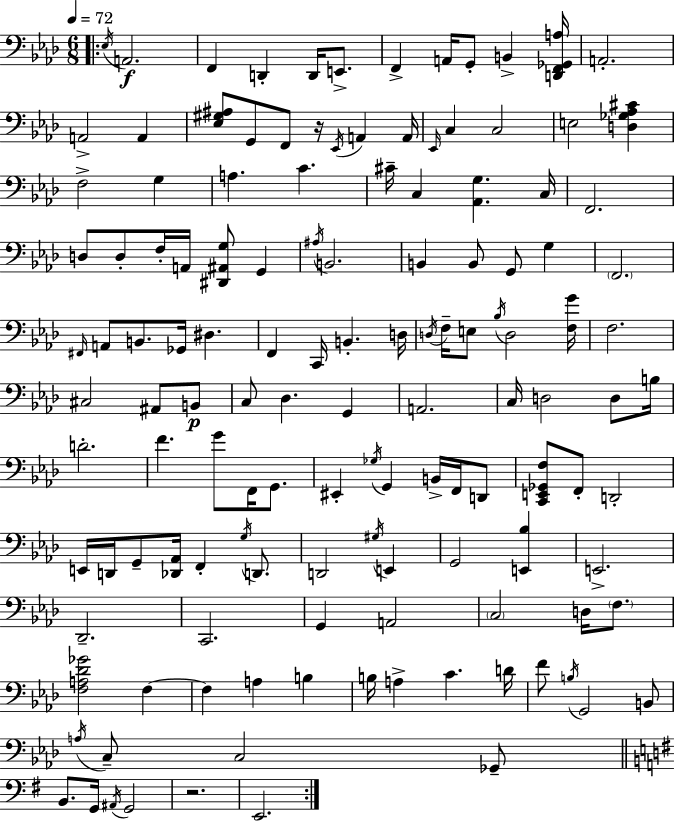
X:1
T:
M:6/8
L:1/8
Q:1/4=72
K:Ab clef=bass
|: {/E,/2} !f!=A,,6 | F,,2 .=D,,2 =D,,/2 !accent!=E,,3/2 | !accent!F,,2 =A,,/2 .G,, !accent!=B,,2 [=D,,F,,_G,,=A,]/2 | .=A,,6 |
!accent!=A,,4 =A,,2 | [E,^G,^A,] =G,, F,, z/2 {/E,,/2} =A,,2 =A,,/2 | {E,,/2} C,2 C,4 | =E,4 [=D,_G,A,^C]2 |
!accent!F,4 G,2 | =A,3 C3 | !tenuto!^C/2 =C,2 [A,,G,]3 =C,/2 | F,,6 |
=D, .=D, .F,/2 =A,,/2 [^D,,^A,,G,] G,,2 | {/^A,/2} =B,,6 | =B,,2 =B,, G,, G,2 | F,,6 |
{^F,,/2} =A,, =B,,3/2 _G,,/2 ^D,3 | F,,2 C,,/2 .=B,,3 =D,/2 | {/=D,/2} !tenuto!F,/2 =E, {/B,/2} =D,4 [F,G]/2 | F,6 |
^C,4 ^A,, !p!=B,, | C, D,3 G,,2 | =A,,6 | C,/2 =D,4 =D, =B,/2 |
.=D6 | F3 G F,,/2 G,,3/2 | .^E,,2 {/_G,/2} =G,,2 !accent!=B,,/2 F,,/2 =D,, | [C,,=E,,_G,,F,] .F,, .=D,,4 |
=E,,/2 =D,,/2 !tenuto!G,, [_D,,A,,]/2 .F,,2 {/G,/2} =D,,3/2 | =D,,4 {/^G,/2} =E,,2 | G,,4 [=E,,B,]2 | !accent!=E,,6 |
!tenuto!D,,6 | C,,6 | G,,2 =A,,4 | C,4 =D,/2 F,3/2 |
[F,=A,D_G]4 F,2- | F,2 =A,2 =B,2 | =B,/2 !accent!=A,2 C3 =D/2 | F {/=B,/2} G,,4 =B,, |
{/=A,/2} !tenuto!C, C,4 !tenuto!_G,, ||
K:Em clef=bass
B,,3/2 G,,/2 {/^A,,/2} G,,4 | z6 | E,,6 :|